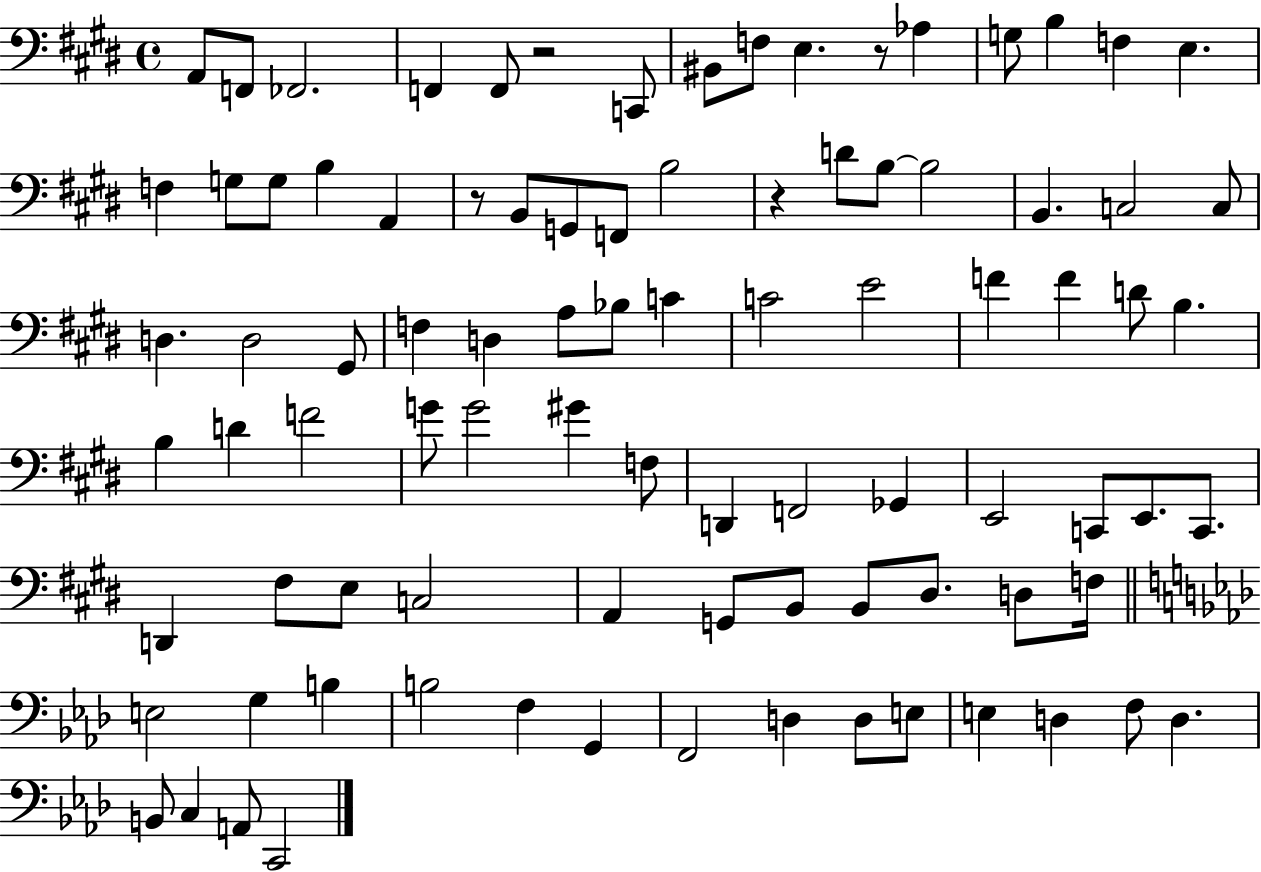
{
  \clef bass
  \time 4/4
  \defaultTimeSignature
  \key e \major
  a,8 f,8 fes,2. | f,4 f,8 r2 c,8 | bis,8 f8 e4. r8 aes4 | g8 b4 f4 e4. | \break f4 g8 g8 b4 a,4 | r8 b,8 g,8 f,8 b2 | r4 d'8 b8~ b2 | b,4. c2 c8 | \break d4. d2 gis,8 | f4 d4 a8 bes8 c'4 | c'2 e'2 | f'4 f'4 d'8 b4. | \break b4 d'4 f'2 | g'8 g'2 gis'4 f8 | d,4 f,2 ges,4 | e,2 c,8 e,8. c,8. | \break d,4 fis8 e8 c2 | a,4 g,8 b,8 b,8 dis8. d8 f16 | \bar "||" \break \key aes \major e2 g4 b4 | b2 f4 g,4 | f,2 d4 d8 e8 | e4 d4 f8 d4. | \break b,8 c4 a,8 c,2 | \bar "|."
}